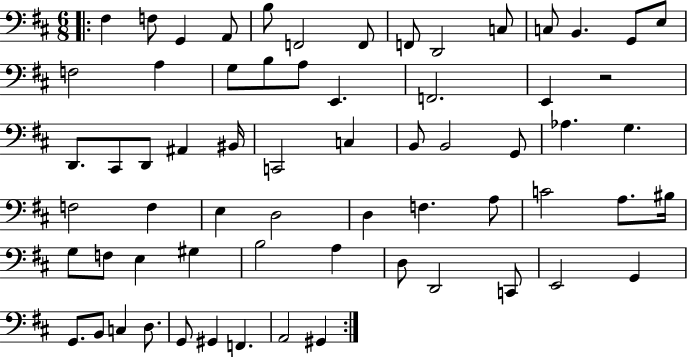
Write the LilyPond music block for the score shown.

{
  \clef bass
  \numericTimeSignature
  \time 6/8
  \key d \major
  \repeat volta 2 { \bar ".|:" fis4 f8 g,4 a,8 | b8 f,2 f,8 | f,8 d,2 c8 | c8 b,4. g,8 e8 | \break f2 a4 | g8 b8 a8 e,4. | f,2. | e,4 r2 | \break d,8. cis,8 d,8 ais,4 bis,16 | c,2 c4 | b,8 b,2 g,8 | aes4. g4. | \break f2 f4 | e4 d2 | d4 f4. a8 | c'2 a8. bis16 | \break g8 f8 e4 gis4 | b2 a4 | d8 d,2 c,8 | e,2 g,4 | \break g,8. b,8 c4 d8. | g,8 gis,4 f,4. | a,2 gis,4 | }
}